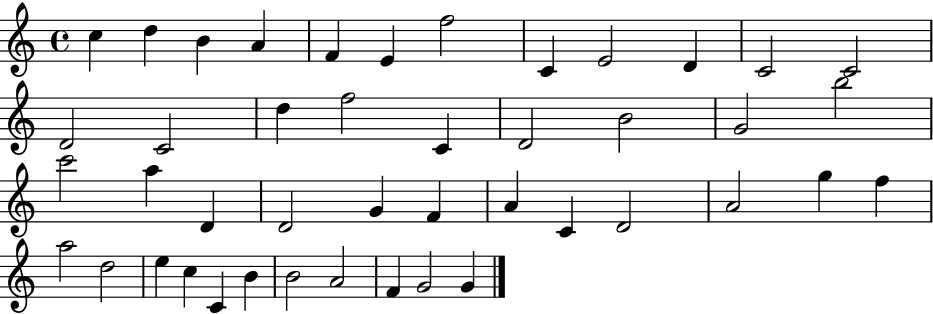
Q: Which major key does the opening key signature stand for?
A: C major